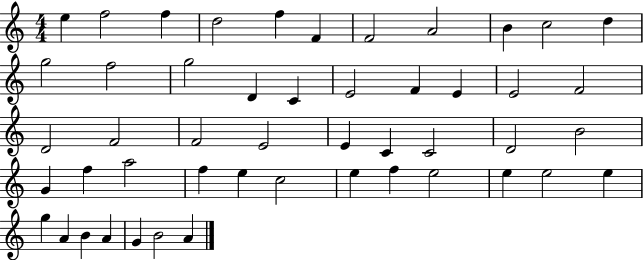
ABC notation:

X:1
T:
M:4/4
L:1/8
K:C
e2 f4 f2 | d4 f2 F2 | F4 A4 | B2 c4 d2 |
g4 f4 | g4 D2 C2 | E4 F2 E2 | E4 F4 |
D4 F4 | F4 E4 | E2 C2 C4 | D4 B4 |
G2 f2 a4 | f2 e2 c4 | e2 f2 e4 | e2 e4 e2 |
g2 A2 B2 A2 | G2 B4 A2 |]